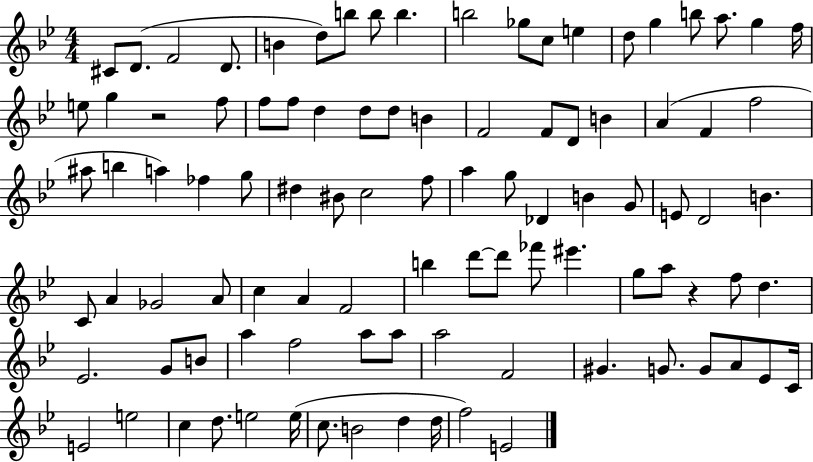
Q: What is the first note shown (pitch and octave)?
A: C#4